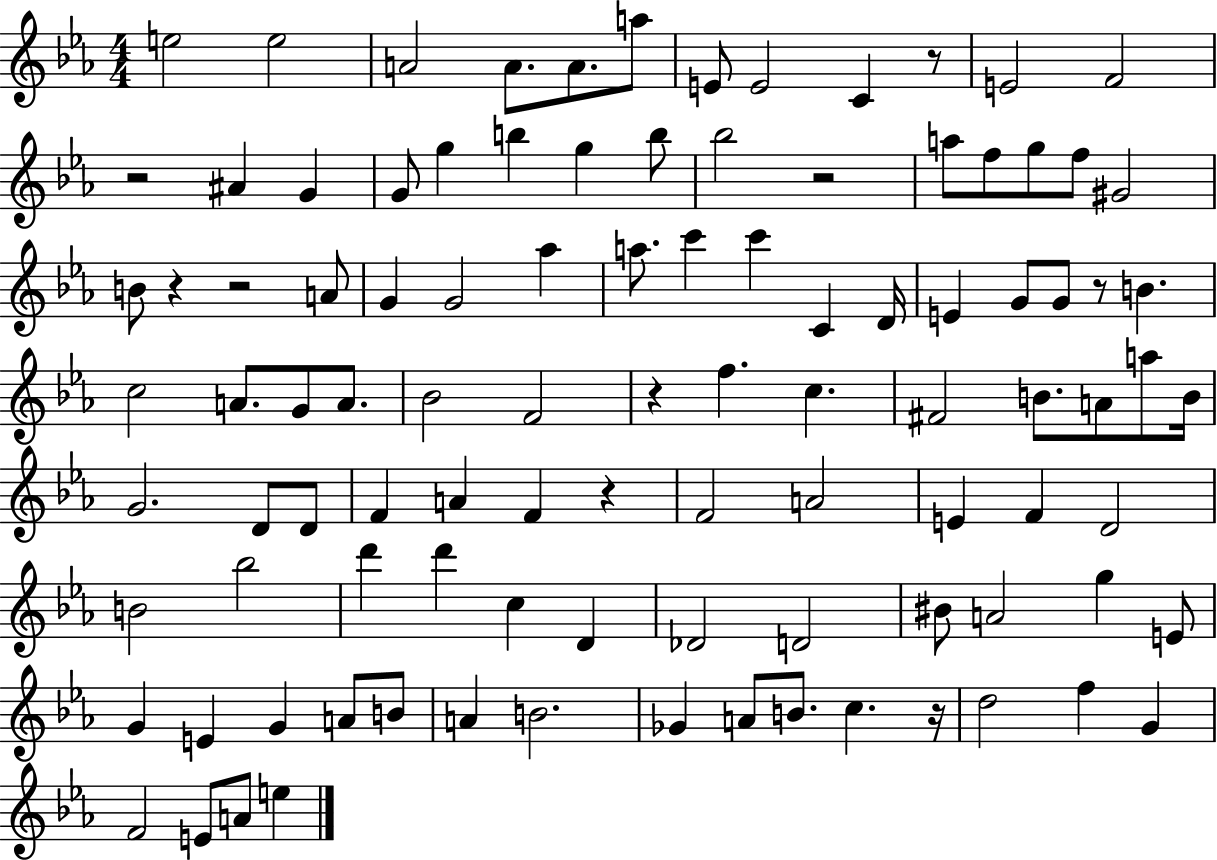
E5/h E5/h A4/h A4/e. A4/e. A5/e E4/e E4/h C4/q R/e E4/h F4/h R/h A#4/q G4/q G4/e G5/q B5/q G5/q B5/e Bb5/h R/h A5/e F5/e G5/e F5/e G#4/h B4/e R/q R/h A4/e G4/q G4/h Ab5/q A5/e. C6/q C6/q C4/q D4/s E4/q G4/e G4/e R/e B4/q. C5/h A4/e. G4/e A4/e. Bb4/h F4/h R/q F5/q. C5/q. F#4/h B4/e. A4/e A5/e B4/s G4/h. D4/e D4/e F4/q A4/q F4/q R/q F4/h A4/h E4/q F4/q D4/h B4/h Bb5/h D6/q D6/q C5/q D4/q Db4/h D4/h B#4/e A4/h G5/q E4/e G4/q E4/q G4/q A4/e B4/e A4/q B4/h. Gb4/q A4/e B4/e. C5/q. R/s D5/h F5/q G4/q F4/h E4/e A4/e E5/q